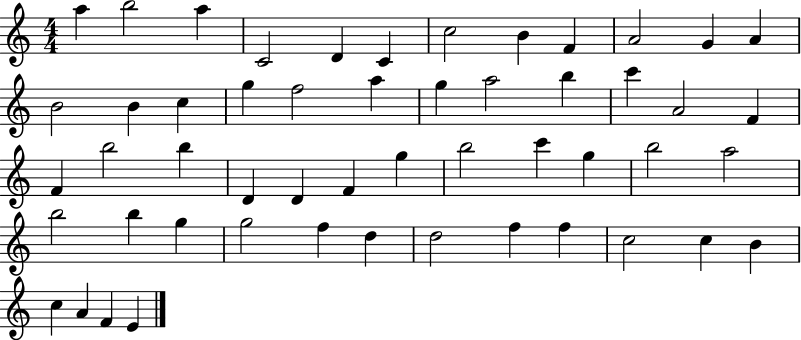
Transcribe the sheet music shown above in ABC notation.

X:1
T:
M:4/4
L:1/8
K:C
a2 b4 a2 | C4 D2 C2 | c4 B2 F2 | A4 G2 A2 |
B4 B2 c2 | g2 f4 a2 | g2 a4 b2 | c'2 A4 F2 |
F2 b4 b2 | D2 D2 F2 g2 | b4 c'2 g2 | b4 a4 |
b4 b2 g2 | g4 f2 d2 | d4 f2 f2 | c4 c2 B2 |
c2 A2 F2 E2 |]